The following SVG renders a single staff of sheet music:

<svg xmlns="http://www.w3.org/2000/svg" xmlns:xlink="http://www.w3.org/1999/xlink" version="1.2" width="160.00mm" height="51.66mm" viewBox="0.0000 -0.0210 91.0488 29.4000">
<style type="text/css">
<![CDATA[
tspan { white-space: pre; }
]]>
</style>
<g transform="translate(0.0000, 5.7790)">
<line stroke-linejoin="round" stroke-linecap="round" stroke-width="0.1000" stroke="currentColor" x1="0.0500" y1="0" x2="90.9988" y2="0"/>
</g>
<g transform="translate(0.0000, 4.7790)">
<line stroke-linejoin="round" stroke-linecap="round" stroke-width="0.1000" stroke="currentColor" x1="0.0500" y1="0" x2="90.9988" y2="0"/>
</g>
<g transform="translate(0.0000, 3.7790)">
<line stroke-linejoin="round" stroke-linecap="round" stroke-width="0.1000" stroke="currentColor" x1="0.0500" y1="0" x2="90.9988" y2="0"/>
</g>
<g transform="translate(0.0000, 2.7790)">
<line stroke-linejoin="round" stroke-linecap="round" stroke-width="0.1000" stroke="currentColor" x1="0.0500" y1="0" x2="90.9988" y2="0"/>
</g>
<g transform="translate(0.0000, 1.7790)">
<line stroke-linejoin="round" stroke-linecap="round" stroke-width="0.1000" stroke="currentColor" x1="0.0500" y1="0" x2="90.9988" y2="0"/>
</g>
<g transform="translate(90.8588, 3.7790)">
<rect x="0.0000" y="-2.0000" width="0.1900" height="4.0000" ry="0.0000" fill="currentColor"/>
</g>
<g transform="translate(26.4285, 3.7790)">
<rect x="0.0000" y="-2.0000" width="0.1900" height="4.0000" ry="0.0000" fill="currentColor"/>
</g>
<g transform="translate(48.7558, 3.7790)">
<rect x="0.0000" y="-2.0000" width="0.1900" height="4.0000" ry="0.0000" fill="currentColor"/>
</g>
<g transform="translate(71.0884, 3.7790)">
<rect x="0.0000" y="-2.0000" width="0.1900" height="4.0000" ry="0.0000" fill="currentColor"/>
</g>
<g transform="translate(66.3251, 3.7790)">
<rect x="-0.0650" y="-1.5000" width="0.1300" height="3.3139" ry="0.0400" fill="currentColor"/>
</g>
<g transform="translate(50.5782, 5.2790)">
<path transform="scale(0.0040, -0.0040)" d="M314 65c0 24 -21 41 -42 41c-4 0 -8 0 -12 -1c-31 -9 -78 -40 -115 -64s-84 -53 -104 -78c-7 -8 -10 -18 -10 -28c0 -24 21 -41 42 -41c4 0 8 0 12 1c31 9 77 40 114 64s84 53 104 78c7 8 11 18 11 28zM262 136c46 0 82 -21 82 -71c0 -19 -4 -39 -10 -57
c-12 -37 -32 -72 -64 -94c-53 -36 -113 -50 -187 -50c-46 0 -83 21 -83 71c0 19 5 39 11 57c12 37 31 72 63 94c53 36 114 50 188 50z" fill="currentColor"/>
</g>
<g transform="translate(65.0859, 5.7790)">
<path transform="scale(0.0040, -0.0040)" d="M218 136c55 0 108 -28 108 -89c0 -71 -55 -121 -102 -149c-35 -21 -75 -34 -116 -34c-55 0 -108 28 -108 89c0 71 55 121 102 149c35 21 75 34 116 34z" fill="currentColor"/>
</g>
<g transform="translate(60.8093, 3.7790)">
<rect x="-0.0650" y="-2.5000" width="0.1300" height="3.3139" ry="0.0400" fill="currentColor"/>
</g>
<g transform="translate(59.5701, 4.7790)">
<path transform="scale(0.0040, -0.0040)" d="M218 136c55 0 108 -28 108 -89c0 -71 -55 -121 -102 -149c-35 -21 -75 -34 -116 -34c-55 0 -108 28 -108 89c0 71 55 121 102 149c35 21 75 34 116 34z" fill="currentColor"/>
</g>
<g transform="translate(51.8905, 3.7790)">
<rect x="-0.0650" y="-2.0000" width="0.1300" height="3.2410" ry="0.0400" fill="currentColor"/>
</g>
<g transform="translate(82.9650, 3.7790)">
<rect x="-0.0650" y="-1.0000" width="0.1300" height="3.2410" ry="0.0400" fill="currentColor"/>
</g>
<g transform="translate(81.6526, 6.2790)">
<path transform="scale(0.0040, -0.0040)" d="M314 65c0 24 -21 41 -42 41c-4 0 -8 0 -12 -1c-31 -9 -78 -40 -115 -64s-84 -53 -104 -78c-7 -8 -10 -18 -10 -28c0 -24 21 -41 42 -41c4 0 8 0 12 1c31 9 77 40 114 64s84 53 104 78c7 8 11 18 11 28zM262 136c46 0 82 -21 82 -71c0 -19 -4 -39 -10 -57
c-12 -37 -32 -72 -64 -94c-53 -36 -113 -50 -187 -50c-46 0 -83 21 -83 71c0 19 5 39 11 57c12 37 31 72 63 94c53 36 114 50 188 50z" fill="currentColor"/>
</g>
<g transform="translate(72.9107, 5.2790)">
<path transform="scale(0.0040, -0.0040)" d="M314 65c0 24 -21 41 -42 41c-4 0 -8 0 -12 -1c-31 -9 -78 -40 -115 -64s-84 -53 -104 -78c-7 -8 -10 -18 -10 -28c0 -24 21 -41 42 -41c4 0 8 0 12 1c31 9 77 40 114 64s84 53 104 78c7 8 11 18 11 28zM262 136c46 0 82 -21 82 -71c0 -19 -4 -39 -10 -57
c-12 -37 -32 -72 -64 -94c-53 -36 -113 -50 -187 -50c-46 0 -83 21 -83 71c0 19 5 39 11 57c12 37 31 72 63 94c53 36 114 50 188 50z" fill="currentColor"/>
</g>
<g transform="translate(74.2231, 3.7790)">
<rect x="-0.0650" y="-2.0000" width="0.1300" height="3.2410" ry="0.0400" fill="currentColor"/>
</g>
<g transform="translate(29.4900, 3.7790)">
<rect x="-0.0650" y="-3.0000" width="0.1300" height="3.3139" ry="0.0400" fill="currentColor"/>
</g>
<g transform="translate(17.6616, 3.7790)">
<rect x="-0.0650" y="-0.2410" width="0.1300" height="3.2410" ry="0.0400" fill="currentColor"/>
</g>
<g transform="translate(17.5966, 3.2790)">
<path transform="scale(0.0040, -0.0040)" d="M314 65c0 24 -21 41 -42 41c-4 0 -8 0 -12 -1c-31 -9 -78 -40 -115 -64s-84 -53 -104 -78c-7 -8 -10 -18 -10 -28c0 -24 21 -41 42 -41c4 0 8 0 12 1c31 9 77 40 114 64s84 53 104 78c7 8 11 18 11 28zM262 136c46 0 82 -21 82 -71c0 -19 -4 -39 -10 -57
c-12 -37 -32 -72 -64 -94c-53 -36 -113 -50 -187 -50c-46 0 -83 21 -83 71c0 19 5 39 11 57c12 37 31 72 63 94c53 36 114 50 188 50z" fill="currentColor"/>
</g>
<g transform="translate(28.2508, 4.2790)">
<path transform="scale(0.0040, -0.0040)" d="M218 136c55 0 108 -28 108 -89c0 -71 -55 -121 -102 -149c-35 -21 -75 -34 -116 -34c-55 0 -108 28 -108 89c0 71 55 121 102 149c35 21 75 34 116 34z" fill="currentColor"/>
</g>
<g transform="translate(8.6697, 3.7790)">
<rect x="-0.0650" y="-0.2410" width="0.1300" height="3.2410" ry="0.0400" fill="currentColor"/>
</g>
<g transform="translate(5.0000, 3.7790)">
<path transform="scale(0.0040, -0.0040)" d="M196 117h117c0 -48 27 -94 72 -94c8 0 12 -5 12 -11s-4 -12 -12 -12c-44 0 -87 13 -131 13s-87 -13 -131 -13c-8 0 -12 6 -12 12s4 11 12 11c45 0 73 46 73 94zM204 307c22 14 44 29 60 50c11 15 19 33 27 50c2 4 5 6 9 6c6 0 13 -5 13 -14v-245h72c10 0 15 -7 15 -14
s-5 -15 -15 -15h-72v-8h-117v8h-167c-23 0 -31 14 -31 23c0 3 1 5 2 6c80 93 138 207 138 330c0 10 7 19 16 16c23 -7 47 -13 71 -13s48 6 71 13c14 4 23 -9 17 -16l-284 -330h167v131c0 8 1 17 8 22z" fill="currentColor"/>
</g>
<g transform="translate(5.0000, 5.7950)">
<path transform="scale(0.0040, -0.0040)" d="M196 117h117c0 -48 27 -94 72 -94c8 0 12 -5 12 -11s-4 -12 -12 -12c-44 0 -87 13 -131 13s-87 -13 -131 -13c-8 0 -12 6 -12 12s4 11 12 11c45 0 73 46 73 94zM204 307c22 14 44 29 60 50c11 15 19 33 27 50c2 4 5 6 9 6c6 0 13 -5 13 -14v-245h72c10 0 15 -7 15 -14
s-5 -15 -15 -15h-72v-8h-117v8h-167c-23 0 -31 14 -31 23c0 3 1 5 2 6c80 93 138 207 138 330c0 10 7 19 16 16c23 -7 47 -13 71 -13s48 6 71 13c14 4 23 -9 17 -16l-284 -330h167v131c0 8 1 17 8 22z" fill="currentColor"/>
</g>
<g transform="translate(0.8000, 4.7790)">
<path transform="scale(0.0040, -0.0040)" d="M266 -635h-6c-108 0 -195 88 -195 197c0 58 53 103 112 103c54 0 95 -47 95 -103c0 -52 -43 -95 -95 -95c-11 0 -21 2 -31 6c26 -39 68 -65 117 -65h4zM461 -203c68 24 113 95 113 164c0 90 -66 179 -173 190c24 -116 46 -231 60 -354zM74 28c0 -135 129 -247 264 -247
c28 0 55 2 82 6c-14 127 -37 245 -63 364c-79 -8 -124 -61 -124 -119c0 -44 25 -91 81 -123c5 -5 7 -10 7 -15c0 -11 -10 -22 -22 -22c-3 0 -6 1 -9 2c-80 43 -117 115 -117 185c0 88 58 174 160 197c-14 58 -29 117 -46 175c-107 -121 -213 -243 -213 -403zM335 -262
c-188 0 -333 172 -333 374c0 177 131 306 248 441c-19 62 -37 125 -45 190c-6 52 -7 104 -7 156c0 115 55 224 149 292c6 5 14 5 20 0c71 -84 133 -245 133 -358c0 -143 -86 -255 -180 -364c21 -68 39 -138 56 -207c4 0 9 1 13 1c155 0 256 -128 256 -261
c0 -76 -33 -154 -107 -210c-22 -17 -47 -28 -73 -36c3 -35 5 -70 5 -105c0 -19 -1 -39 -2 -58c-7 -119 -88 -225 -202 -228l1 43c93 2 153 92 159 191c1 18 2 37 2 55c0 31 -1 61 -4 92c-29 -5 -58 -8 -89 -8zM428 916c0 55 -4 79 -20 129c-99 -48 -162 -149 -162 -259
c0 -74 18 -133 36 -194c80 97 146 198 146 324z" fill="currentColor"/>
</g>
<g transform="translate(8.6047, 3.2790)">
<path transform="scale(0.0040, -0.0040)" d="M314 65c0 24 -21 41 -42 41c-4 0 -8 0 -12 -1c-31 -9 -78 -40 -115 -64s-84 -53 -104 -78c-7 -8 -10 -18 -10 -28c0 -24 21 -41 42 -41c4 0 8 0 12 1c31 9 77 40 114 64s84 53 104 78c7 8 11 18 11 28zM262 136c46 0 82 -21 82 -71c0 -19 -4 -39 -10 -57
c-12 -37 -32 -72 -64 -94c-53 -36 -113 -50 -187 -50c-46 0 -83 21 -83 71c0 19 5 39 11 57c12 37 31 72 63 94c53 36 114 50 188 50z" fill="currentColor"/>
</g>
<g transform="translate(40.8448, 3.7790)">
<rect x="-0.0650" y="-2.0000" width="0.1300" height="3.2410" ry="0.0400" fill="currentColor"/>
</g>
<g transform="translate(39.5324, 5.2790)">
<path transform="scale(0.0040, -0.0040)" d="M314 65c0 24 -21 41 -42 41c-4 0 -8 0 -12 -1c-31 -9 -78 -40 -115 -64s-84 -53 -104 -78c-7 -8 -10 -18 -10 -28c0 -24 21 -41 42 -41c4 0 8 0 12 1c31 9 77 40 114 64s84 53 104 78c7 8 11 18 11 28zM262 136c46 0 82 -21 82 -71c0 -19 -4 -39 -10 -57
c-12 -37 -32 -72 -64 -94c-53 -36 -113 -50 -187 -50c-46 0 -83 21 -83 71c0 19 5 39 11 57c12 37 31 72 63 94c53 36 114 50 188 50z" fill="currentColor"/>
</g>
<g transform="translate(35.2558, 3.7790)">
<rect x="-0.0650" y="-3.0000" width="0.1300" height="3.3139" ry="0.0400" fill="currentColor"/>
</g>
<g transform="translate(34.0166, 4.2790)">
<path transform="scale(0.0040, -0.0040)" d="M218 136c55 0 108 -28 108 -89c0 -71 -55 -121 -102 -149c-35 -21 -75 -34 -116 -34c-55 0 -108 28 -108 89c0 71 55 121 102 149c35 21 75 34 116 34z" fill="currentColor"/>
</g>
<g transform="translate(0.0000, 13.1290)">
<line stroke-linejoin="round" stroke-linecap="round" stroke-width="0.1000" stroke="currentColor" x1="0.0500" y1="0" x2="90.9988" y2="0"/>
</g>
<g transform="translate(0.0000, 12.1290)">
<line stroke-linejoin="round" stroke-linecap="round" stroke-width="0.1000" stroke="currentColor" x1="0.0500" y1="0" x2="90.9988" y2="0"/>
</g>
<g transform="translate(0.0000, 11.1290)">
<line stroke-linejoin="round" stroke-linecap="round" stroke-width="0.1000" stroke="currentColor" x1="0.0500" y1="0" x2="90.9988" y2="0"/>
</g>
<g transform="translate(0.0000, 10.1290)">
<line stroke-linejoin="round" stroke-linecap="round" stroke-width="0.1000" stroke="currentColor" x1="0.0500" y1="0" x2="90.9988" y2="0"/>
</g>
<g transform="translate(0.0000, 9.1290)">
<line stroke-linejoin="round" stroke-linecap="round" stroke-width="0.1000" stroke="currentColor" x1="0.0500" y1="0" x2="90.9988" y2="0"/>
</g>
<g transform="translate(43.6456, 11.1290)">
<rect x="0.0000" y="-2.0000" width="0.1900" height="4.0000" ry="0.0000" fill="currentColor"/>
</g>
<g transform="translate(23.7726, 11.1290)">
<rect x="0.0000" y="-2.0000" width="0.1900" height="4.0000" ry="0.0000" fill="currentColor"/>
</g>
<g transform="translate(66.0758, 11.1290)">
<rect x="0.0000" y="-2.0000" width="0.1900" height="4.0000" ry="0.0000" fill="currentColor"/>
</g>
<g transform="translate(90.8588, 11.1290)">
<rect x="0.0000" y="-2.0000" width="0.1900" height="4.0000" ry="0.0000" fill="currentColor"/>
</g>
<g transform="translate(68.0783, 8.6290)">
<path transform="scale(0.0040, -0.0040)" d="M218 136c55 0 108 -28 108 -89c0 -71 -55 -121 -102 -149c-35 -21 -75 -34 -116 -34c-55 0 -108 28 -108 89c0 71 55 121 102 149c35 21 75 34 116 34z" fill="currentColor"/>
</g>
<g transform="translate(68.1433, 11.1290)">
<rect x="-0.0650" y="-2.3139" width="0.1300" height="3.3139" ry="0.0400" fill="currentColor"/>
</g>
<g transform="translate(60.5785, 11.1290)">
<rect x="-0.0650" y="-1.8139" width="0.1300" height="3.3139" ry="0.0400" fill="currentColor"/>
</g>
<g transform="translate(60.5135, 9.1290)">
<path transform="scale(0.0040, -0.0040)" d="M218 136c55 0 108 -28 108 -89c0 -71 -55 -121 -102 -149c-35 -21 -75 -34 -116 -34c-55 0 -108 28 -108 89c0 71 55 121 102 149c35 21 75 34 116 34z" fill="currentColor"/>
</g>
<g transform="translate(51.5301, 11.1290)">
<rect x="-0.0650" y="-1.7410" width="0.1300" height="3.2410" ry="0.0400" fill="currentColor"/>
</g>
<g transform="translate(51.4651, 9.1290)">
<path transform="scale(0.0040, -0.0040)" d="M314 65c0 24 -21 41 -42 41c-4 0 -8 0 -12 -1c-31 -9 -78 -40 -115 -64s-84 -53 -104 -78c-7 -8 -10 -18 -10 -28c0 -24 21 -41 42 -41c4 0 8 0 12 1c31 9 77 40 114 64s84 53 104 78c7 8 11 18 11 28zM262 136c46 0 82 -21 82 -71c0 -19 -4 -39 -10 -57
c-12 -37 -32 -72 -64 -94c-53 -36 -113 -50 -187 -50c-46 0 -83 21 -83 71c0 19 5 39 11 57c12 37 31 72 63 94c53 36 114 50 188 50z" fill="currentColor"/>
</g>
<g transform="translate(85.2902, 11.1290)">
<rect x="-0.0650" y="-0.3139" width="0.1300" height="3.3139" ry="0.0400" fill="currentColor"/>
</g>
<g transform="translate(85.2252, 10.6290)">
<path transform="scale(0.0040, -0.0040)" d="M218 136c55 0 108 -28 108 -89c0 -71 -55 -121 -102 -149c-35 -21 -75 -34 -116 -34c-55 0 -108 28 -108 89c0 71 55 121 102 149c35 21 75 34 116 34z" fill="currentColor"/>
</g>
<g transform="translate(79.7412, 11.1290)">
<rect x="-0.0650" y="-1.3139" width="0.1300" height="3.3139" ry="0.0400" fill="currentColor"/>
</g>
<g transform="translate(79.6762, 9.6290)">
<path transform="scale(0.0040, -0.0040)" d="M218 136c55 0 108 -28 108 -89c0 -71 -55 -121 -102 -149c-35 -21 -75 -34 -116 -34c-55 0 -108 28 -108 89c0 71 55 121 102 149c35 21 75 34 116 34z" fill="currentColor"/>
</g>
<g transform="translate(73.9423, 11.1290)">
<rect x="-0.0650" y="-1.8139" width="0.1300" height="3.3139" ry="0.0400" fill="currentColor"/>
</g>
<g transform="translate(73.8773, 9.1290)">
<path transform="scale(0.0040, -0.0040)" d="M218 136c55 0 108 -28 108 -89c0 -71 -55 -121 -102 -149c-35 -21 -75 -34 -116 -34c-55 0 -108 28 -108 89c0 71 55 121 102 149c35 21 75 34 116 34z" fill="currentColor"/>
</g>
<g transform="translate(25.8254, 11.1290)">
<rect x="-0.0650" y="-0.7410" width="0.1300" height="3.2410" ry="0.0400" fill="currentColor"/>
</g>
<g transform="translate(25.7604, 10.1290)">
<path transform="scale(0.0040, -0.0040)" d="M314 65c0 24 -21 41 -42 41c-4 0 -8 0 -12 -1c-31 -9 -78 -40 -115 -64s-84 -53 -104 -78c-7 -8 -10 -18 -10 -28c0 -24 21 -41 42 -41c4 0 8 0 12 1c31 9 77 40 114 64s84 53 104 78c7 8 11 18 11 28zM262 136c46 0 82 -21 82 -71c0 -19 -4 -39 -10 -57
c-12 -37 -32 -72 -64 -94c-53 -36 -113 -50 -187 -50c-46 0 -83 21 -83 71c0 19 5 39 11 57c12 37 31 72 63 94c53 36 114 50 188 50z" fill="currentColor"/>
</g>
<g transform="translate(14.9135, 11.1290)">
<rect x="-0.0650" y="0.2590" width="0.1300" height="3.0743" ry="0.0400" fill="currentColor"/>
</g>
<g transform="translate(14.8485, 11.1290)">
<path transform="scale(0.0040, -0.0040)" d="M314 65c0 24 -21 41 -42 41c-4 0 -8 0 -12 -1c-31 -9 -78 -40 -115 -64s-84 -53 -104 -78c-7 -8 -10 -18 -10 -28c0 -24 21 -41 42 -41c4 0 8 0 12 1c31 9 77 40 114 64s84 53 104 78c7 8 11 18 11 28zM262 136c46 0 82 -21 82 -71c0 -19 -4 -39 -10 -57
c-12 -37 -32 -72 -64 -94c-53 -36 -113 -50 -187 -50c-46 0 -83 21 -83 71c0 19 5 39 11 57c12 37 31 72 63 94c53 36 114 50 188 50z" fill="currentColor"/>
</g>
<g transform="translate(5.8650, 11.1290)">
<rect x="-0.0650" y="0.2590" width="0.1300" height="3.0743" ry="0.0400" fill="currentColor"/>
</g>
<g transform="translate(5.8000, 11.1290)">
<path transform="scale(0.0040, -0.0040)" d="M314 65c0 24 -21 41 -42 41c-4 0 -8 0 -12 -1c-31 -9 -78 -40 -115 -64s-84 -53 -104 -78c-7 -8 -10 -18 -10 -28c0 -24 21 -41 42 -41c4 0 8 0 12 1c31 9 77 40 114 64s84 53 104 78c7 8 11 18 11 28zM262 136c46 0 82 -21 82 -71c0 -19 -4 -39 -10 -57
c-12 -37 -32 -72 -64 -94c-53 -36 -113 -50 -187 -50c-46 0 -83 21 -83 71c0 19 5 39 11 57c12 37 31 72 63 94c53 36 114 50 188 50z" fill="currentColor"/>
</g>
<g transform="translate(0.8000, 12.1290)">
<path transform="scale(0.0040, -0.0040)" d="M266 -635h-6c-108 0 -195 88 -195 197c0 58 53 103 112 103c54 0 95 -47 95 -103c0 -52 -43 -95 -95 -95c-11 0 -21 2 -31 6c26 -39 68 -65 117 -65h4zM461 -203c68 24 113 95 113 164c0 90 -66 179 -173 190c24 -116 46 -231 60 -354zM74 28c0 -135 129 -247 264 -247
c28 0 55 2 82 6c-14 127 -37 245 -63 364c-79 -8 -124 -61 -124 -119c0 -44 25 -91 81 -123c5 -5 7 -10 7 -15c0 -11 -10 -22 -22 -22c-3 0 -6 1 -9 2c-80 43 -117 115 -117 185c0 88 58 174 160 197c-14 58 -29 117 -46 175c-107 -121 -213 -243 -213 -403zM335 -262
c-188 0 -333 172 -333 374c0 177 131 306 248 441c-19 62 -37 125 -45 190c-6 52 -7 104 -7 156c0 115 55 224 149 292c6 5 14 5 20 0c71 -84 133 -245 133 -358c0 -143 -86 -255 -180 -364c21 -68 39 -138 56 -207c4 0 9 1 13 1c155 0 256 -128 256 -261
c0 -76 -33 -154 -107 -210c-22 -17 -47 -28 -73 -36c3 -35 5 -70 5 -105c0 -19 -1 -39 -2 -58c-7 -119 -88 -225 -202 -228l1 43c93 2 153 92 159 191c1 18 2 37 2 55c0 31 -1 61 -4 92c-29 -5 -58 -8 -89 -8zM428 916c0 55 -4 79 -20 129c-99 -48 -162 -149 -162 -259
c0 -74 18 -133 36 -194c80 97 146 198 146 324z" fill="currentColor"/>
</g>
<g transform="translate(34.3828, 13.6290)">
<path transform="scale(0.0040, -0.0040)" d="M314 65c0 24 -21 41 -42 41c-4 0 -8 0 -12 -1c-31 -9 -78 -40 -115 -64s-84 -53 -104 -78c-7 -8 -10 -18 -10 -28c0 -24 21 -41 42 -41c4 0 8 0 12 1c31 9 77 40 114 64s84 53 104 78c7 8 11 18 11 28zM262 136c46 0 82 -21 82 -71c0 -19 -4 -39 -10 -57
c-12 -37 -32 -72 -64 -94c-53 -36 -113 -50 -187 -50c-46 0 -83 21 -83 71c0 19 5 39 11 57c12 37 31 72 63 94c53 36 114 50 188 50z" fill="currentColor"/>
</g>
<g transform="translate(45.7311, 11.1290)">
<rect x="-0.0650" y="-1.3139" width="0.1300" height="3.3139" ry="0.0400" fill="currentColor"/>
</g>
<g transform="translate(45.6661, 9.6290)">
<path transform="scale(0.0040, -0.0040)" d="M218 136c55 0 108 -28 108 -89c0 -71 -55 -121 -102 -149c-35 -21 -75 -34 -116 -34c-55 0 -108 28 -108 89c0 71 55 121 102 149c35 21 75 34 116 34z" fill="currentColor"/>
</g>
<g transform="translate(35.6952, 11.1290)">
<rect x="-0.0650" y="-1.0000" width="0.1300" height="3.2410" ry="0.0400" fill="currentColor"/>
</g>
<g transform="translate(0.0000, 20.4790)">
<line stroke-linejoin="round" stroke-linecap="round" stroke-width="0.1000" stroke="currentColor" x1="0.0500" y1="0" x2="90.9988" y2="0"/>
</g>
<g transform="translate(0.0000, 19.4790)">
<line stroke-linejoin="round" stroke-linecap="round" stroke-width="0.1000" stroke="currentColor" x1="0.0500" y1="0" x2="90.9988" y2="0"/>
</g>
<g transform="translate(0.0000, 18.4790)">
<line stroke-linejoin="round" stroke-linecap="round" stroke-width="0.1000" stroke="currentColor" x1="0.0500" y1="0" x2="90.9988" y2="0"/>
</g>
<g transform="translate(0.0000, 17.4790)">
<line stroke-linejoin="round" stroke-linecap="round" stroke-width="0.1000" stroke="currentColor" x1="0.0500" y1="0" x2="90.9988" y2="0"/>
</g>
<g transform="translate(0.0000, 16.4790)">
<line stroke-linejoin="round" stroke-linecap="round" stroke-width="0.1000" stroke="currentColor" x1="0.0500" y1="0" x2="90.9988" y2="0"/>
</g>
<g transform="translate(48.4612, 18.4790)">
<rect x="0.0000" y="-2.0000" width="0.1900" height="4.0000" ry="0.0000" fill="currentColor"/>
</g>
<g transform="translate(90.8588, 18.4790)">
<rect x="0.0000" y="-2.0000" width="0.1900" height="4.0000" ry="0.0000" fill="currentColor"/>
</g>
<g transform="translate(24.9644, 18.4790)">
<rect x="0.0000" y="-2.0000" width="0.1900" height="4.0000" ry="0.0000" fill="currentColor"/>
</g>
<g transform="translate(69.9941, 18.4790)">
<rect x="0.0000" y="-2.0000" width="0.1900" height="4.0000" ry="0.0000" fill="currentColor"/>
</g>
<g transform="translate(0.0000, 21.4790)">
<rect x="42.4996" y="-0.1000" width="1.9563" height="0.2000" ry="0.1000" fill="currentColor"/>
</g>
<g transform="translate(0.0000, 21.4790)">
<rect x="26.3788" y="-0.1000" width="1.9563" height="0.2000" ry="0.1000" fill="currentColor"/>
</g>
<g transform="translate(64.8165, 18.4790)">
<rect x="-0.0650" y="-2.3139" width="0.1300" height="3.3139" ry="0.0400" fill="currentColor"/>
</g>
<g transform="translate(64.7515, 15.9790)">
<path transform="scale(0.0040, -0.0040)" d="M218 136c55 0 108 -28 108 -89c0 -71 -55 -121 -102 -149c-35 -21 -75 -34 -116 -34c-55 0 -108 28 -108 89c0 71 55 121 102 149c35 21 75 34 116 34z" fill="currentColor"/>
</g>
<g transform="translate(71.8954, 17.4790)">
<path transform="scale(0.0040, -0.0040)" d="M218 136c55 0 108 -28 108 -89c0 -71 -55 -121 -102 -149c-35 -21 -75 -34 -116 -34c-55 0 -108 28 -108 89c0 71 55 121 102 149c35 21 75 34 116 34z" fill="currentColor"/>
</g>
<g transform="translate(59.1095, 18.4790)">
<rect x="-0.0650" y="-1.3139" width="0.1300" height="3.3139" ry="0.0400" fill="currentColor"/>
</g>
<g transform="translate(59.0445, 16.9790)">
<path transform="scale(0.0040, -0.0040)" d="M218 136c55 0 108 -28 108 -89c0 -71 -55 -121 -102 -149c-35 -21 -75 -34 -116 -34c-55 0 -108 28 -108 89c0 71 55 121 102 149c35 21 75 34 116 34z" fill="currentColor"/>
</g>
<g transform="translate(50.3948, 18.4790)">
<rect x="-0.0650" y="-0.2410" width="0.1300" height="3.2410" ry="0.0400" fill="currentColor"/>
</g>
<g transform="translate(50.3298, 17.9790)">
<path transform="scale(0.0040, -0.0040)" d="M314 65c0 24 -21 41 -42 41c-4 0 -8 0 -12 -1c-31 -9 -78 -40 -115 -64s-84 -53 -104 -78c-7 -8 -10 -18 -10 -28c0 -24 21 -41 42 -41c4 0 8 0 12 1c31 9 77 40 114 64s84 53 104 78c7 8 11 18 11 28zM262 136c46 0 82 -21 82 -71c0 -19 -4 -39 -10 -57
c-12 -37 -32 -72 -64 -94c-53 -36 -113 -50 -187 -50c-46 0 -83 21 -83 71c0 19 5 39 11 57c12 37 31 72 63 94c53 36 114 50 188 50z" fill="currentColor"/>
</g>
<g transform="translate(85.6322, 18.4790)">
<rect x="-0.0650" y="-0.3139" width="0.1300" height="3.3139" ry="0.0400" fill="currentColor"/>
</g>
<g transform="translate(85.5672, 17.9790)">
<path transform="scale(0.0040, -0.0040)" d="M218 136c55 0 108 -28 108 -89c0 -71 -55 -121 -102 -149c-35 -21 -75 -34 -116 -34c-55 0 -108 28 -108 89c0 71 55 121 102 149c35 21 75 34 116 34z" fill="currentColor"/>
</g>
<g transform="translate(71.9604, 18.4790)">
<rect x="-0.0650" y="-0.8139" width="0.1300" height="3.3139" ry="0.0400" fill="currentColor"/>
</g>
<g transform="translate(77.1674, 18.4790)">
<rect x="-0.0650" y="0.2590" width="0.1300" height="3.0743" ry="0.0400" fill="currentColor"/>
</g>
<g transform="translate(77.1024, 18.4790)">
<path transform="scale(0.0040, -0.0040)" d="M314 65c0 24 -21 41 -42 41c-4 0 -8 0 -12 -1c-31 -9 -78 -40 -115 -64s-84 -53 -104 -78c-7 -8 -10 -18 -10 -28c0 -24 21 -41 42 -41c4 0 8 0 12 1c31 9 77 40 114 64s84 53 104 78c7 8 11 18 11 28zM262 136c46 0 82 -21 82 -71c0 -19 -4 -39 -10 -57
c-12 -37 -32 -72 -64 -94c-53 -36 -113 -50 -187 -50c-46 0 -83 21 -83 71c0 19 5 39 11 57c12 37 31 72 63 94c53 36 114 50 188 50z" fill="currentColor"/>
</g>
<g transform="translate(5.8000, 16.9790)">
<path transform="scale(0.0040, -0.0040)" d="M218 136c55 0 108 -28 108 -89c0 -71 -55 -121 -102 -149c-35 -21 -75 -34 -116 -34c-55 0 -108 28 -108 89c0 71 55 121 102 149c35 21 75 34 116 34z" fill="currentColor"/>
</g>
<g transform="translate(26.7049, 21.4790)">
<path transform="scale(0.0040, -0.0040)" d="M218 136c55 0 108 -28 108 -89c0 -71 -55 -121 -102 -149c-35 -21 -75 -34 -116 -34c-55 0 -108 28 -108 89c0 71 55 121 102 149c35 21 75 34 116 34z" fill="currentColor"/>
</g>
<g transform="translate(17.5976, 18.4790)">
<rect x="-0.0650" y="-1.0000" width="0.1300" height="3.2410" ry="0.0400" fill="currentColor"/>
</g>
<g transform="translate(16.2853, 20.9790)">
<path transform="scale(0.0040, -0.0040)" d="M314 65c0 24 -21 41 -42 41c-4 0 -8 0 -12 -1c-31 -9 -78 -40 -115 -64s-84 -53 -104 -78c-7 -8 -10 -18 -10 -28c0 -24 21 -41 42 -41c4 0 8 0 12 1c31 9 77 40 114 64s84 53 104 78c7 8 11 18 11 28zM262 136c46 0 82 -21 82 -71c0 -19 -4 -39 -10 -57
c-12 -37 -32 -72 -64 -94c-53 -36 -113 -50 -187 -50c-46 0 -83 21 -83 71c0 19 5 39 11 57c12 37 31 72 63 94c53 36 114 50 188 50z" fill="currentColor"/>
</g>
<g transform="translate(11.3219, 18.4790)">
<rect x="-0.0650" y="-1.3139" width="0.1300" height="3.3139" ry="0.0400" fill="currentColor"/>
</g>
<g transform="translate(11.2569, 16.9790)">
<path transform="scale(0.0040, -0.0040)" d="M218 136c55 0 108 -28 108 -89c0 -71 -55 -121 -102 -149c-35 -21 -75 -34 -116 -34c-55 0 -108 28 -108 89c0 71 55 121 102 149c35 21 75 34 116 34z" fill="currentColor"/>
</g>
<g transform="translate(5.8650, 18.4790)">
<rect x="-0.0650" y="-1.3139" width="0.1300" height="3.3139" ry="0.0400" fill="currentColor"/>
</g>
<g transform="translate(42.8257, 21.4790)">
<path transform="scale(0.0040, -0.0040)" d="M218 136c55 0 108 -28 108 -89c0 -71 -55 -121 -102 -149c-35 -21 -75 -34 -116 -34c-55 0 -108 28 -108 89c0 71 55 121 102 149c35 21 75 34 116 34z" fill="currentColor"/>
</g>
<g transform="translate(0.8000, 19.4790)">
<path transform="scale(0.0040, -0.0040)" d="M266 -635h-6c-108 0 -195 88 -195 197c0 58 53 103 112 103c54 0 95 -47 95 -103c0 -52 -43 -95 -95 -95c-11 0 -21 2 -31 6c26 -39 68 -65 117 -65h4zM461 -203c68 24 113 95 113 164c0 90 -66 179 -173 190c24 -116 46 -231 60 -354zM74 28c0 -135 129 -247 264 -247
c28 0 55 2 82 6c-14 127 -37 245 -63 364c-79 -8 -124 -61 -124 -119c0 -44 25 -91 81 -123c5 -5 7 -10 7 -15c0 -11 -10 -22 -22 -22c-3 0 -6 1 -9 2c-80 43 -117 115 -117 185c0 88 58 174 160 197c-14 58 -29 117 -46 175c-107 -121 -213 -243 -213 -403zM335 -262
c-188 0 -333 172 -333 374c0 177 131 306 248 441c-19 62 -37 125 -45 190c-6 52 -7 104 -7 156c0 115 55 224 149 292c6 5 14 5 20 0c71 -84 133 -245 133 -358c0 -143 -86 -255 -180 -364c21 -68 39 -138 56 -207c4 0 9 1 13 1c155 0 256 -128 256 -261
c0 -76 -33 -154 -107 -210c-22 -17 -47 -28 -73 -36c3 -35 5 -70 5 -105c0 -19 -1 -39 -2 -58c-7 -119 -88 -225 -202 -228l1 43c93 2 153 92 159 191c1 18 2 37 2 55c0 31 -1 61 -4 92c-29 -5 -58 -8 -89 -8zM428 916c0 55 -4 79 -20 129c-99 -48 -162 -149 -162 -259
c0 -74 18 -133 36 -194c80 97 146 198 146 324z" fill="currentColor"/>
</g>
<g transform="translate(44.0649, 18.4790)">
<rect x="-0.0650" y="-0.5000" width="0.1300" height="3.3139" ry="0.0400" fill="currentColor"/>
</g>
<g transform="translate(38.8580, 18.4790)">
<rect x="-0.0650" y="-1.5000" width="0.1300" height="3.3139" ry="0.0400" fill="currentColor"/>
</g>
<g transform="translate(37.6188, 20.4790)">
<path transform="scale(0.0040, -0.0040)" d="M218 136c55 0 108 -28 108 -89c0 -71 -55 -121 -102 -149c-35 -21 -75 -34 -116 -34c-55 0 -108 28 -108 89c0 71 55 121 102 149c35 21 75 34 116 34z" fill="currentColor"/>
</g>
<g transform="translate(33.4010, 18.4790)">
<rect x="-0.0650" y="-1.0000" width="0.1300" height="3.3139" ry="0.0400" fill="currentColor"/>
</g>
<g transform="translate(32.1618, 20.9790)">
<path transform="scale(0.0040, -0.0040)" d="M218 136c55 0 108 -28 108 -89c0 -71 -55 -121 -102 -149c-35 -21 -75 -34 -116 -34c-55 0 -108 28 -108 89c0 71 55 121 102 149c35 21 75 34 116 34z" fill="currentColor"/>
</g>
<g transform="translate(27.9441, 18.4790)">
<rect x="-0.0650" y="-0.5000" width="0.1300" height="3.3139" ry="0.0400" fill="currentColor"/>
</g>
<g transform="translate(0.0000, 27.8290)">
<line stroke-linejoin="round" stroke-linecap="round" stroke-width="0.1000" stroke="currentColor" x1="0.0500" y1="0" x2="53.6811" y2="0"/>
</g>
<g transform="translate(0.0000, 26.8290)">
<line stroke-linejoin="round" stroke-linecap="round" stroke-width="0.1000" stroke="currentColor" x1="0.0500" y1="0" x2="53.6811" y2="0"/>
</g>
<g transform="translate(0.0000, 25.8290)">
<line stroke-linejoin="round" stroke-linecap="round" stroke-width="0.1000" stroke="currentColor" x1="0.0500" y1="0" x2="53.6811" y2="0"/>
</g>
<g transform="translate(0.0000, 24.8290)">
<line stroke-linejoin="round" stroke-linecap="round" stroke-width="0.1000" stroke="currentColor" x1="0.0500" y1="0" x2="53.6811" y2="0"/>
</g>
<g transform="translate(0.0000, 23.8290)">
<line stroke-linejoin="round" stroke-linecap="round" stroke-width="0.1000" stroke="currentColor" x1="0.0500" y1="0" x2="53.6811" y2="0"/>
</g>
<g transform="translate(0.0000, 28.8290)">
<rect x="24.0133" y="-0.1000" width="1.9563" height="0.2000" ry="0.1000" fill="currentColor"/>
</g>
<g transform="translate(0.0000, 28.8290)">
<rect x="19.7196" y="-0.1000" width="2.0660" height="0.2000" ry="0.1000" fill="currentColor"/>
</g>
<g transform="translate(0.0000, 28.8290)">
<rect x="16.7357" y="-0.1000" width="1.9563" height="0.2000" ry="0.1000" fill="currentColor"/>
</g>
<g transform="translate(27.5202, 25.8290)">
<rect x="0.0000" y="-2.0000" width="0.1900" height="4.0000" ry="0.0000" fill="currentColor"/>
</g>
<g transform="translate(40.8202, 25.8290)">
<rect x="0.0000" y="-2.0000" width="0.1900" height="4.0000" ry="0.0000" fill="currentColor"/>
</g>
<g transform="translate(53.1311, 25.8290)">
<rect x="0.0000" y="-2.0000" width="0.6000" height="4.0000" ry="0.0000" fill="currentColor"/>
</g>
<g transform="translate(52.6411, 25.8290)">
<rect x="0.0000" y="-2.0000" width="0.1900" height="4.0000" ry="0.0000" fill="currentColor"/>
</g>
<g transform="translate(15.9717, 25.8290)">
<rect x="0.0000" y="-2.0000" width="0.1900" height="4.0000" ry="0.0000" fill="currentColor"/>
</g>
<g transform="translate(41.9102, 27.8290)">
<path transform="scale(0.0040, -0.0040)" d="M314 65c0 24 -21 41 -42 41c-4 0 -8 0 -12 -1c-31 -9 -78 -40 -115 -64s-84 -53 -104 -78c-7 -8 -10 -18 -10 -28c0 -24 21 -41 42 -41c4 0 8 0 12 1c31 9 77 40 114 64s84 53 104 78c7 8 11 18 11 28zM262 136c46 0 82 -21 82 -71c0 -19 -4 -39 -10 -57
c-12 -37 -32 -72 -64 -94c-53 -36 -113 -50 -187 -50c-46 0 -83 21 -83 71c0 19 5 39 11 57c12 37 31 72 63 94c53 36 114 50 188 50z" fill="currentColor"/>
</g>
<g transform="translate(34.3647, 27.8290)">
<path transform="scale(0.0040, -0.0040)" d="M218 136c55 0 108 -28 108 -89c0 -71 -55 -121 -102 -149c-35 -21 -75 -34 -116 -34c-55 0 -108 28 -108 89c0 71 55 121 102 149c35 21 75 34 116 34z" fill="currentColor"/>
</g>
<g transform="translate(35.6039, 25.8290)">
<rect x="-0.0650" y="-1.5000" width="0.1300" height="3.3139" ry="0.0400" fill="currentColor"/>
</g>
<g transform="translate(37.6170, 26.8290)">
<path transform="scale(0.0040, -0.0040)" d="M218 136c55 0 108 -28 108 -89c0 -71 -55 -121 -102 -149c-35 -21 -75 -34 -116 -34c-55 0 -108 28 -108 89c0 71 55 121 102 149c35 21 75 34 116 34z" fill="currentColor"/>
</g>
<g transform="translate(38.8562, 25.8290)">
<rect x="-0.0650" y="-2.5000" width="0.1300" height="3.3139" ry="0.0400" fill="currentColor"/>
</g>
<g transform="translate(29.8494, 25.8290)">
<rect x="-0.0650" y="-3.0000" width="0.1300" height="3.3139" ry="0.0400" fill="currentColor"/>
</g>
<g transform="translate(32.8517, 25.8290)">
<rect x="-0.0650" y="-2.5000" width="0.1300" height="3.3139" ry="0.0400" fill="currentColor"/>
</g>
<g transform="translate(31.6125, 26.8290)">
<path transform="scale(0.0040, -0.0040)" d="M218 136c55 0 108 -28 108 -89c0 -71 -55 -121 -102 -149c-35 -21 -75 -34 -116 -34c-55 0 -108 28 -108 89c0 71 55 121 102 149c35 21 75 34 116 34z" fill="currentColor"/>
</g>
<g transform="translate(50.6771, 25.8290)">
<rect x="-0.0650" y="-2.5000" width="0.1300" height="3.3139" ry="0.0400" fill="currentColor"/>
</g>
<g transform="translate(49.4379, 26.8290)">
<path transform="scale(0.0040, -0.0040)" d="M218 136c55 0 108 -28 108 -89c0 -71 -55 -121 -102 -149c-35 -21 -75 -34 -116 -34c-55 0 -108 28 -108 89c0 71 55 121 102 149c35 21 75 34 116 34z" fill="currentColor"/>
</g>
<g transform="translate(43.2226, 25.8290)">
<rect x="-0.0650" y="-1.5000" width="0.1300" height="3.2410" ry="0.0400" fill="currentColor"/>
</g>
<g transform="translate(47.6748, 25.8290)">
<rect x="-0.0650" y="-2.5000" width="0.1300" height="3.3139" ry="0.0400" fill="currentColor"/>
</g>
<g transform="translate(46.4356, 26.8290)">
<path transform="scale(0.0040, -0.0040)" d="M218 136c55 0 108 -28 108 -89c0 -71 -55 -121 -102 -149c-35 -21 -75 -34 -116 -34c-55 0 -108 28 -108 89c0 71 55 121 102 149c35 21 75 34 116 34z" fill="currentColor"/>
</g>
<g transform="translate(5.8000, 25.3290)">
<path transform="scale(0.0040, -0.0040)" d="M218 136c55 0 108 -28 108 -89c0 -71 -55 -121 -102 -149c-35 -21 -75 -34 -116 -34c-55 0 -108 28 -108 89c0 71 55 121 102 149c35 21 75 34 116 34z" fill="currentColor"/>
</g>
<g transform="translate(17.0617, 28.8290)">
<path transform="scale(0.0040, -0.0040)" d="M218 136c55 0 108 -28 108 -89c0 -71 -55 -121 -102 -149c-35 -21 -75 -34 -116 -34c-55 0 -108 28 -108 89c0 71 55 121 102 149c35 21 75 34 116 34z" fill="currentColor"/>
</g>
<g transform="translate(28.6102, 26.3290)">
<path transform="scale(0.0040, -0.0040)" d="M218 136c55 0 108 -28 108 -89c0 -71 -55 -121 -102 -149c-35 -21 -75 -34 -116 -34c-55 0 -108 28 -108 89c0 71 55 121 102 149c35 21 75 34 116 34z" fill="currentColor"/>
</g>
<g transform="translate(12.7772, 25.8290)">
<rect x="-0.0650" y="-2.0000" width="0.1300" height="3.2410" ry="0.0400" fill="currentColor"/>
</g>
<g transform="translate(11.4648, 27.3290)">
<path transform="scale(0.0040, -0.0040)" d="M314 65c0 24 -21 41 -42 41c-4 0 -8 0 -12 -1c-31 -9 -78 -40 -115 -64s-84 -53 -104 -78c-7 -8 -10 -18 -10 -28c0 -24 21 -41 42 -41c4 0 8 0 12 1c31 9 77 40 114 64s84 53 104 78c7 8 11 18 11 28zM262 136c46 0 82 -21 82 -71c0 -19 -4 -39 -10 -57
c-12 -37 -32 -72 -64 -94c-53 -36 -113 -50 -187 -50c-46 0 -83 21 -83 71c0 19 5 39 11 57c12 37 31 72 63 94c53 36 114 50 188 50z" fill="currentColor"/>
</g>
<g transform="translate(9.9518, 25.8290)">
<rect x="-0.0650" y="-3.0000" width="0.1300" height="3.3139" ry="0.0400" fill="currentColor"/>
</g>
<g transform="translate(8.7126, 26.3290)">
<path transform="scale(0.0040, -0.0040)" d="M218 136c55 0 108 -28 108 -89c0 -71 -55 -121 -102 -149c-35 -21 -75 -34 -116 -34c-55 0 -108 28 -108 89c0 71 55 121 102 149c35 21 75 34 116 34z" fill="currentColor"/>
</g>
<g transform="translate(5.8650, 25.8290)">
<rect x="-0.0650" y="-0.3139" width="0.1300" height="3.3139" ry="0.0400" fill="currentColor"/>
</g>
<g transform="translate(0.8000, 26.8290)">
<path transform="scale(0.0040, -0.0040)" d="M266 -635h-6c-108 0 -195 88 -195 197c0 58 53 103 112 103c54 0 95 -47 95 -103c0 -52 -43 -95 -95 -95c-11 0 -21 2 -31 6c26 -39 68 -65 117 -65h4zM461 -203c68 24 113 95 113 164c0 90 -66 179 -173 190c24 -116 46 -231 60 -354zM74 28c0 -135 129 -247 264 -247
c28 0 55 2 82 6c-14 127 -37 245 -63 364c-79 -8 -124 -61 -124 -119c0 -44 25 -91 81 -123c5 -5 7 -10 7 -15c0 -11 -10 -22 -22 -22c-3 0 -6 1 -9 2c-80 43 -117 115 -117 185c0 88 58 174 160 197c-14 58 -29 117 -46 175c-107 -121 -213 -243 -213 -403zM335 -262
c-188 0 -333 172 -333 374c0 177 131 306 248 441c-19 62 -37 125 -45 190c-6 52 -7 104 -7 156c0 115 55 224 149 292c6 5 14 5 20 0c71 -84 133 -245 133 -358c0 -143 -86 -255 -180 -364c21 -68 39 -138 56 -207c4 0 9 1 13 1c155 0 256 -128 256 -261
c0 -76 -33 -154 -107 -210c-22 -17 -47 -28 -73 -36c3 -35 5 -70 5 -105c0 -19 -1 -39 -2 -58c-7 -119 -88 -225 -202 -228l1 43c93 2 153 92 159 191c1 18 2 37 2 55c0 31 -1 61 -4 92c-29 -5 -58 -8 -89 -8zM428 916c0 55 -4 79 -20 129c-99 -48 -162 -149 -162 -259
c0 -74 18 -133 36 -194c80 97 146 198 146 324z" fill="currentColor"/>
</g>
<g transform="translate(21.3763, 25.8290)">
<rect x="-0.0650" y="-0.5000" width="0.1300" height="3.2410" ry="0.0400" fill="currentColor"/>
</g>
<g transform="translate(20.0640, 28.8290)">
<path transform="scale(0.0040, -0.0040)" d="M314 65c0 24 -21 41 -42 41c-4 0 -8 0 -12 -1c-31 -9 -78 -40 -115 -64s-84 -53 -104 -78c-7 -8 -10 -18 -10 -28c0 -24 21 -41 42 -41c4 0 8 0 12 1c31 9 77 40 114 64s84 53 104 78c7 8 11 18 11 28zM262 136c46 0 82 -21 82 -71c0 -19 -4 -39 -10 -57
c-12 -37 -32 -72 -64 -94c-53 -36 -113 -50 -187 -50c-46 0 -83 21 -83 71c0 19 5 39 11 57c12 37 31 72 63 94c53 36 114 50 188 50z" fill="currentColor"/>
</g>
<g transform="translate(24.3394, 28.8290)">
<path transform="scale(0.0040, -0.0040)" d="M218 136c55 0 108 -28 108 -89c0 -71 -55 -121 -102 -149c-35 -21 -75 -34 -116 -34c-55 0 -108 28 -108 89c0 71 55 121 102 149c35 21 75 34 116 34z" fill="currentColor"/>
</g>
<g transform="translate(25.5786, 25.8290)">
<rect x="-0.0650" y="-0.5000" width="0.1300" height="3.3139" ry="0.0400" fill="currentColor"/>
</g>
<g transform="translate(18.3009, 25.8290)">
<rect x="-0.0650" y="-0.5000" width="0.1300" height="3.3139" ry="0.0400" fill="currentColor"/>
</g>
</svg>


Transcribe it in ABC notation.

X:1
T:
M:4/4
L:1/8
K:C
c4 c4 | A2 A2 F4 | F4 G2 E2 | F4 D4 |
B4 B4 | d4 D4 | e2 f4 f2 | g2 f2 e2 c2 |
e2 e2 D4 | C2 D2 E2 C2 | c4 e2 g2 | d2 B4 c2 |
c2 A2 F4 | C2 C4 C2 | A2 G2 E2 G2 | E4 G2 G2 |]